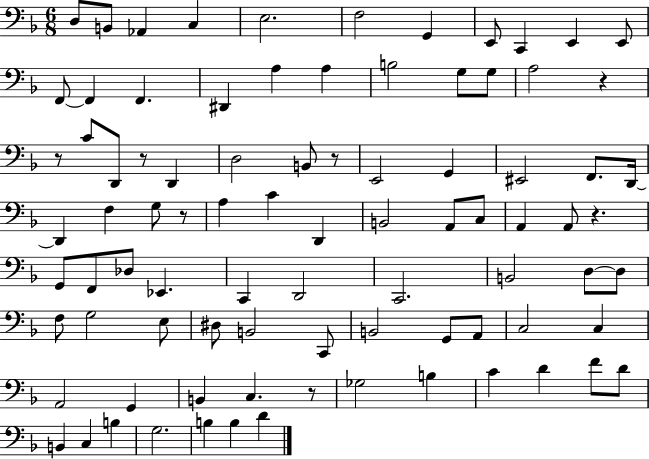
D3/e B2/e Ab2/q C3/q E3/h. F3/h G2/q E2/e C2/q E2/q E2/e F2/e F2/q F2/q. D#2/q A3/q A3/q B3/h G3/e G3/e A3/h R/q R/e C4/e D2/e R/e D2/q D3/h B2/e R/e E2/h G2/q E#2/h F2/e. D2/s D2/q F3/q G3/e R/e A3/q C4/q D2/q B2/h A2/e C3/e A2/q A2/e R/q. G2/e F2/e Db3/e Eb2/q. C2/q D2/h C2/h. B2/h D3/e D3/e F3/e G3/h E3/e D#3/e B2/h C2/e B2/h G2/e A2/e C3/h C3/q A2/h G2/q B2/q C3/q. R/e Gb3/h B3/q C4/q D4/q F4/e D4/e B2/q C3/q B3/q G3/h. B3/q B3/q D4/q